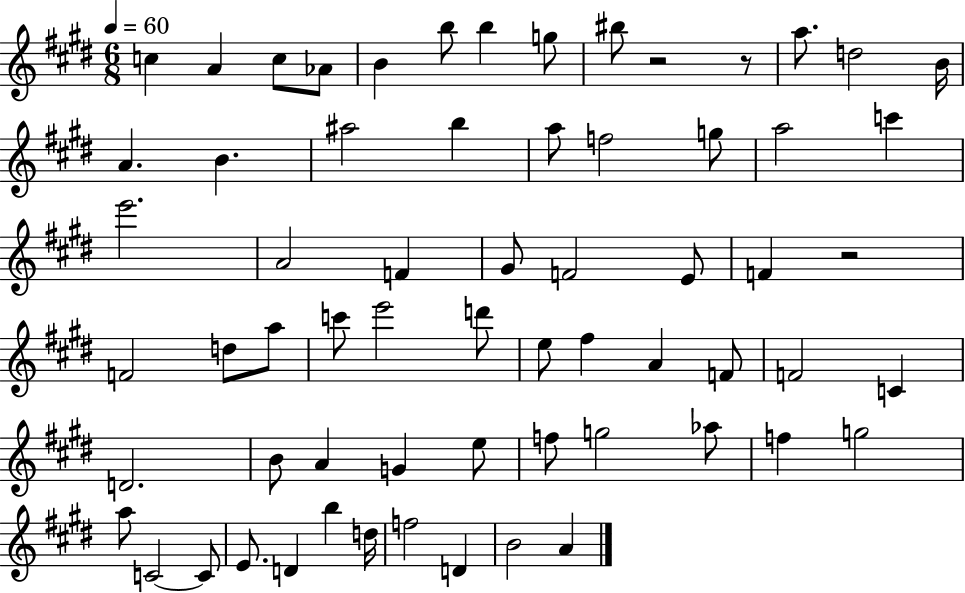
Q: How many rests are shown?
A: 3